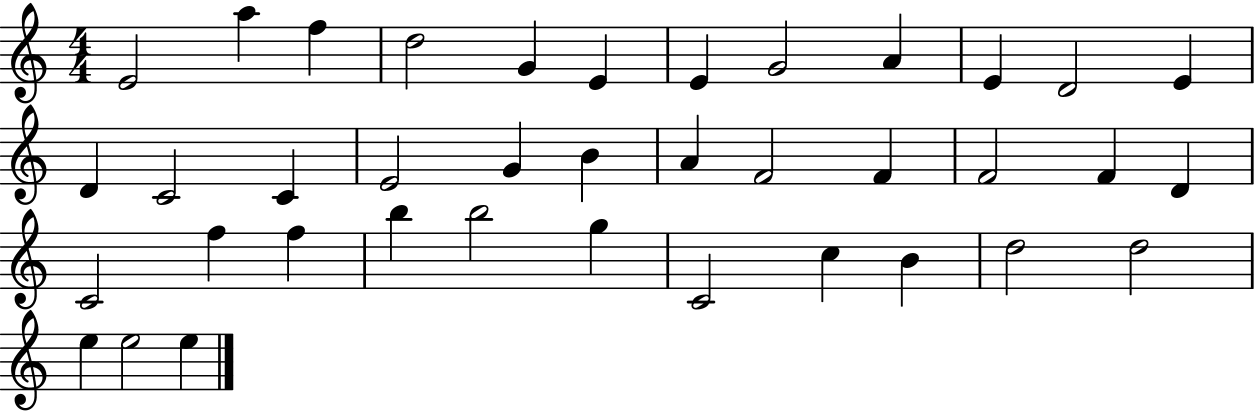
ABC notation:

X:1
T:
M:4/4
L:1/8
K:C
E4 a2 f2 | d4 G2 E2 | E2 G4 A2 | E2 D4 E2 |
D2 C4 C2 | E4 G2 B2 | A2 F4 F2 | F4 F2 D2 |
C4 f2 f2 | b2 b4 g2 | C4 c2 B2 | d4 d4 |
e2 e4 e2 |]